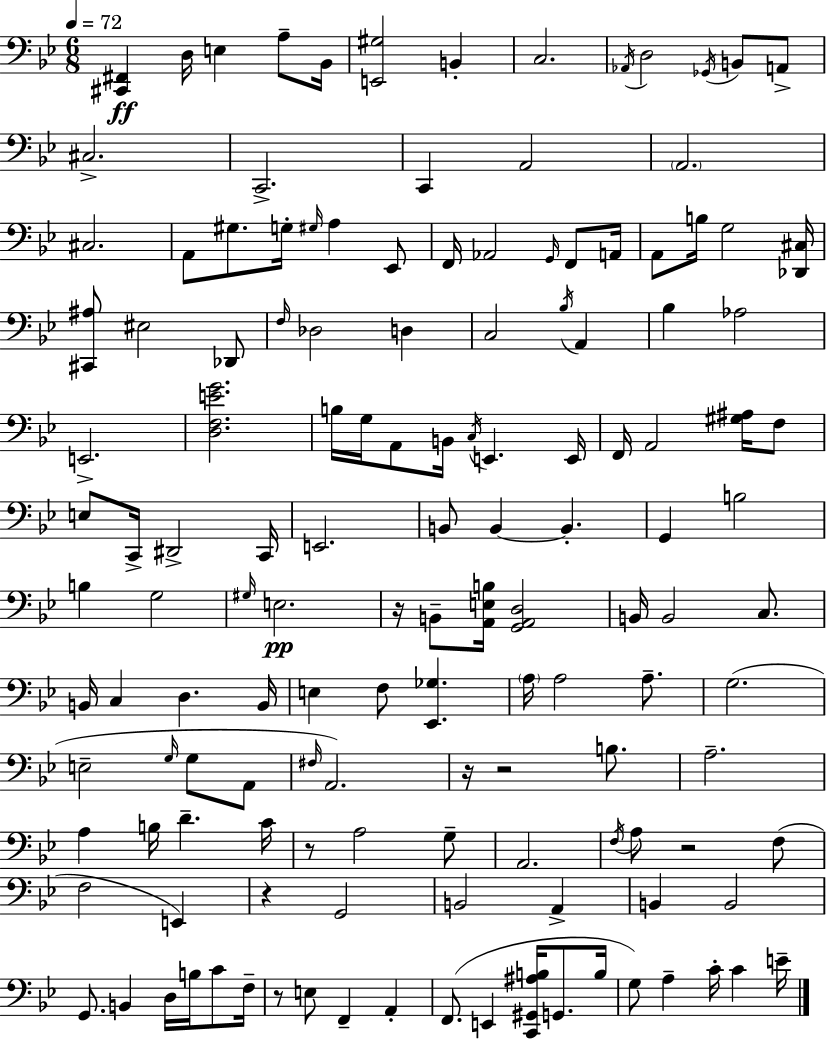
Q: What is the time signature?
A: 6/8